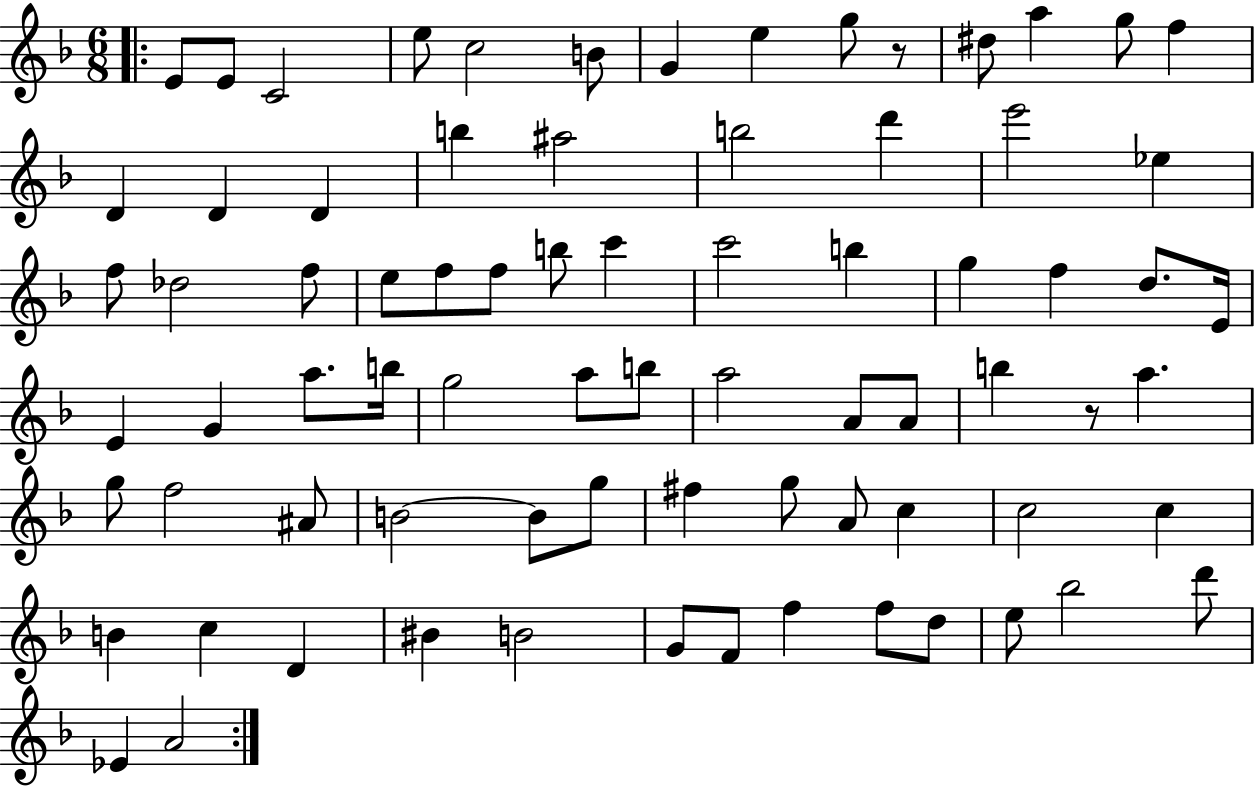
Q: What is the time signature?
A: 6/8